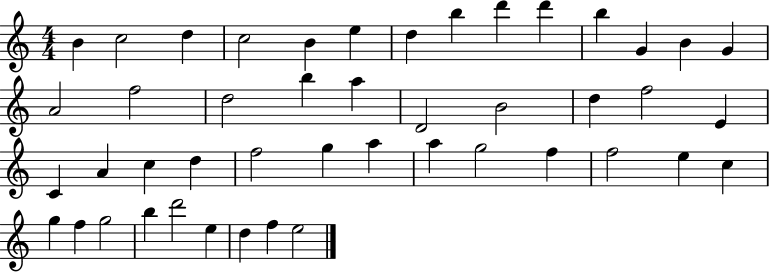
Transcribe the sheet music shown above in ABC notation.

X:1
T:
M:4/4
L:1/8
K:C
B2 c4 d2 | c4 B2 e2 | d2 b2 d'2 d'2 | b2 G2 B2 G2 |
A4 f4 | d4 b2 a2 | D4 B4 | d2 f4 E2 |
C2 A2 c2 d2 | f4 g2 a2 | a2 g4 f2 | f4 e2 c2 |
g2 f2 g4 | b2 d'4 e2 | d2 f2 e4 |]